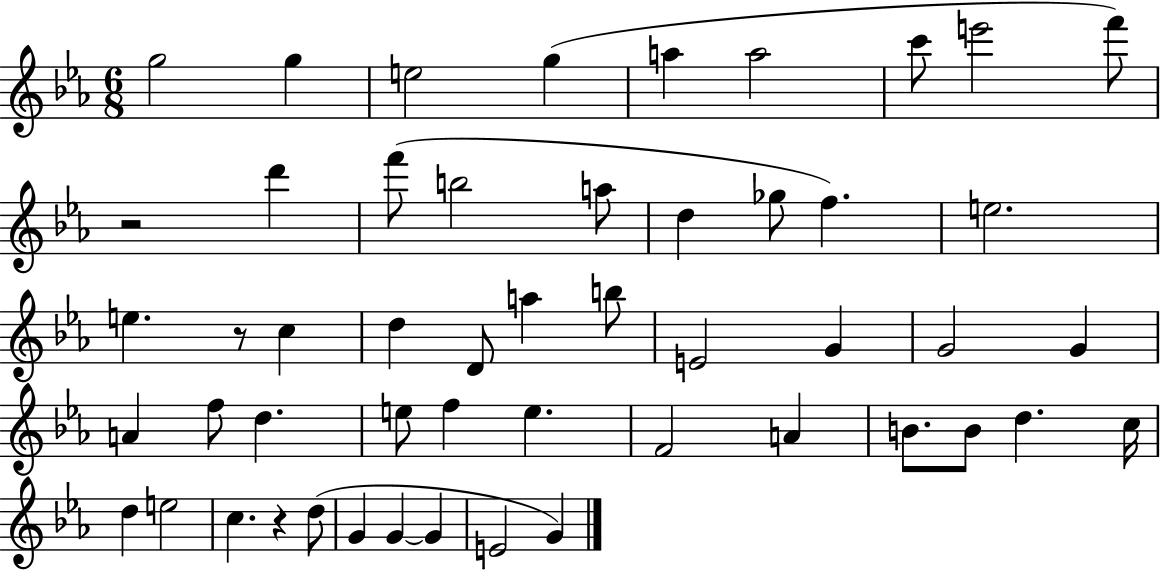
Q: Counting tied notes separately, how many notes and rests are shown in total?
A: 51